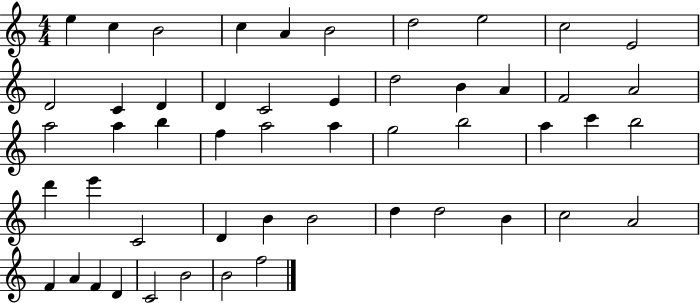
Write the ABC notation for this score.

X:1
T:
M:4/4
L:1/8
K:C
e2 c2 B4 | c2 A2 B4 | d4 e4 | c4 E4 |
D4 C2 D2 | D2 C4 E2 | d4 B2 A2 | F4 A4 |
a4 a2 b2 | f2 a4 a2 | g4 b4 | a2 c'2 b4 |
d'2 e'2 C4 | D2 B2 B4 | d2 d4 B2 | c4 A4 |
F2 A2 F2 D2 | C4 B4 | B4 f4 |]